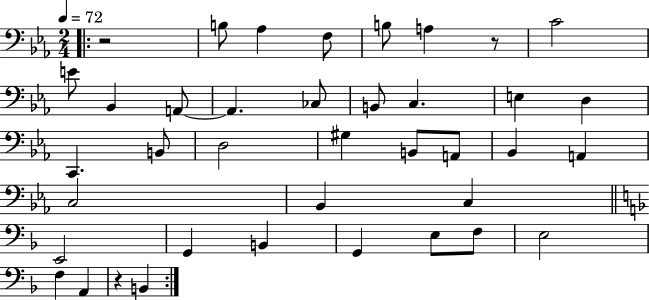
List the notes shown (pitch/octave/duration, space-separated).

R/h B3/e Ab3/q F3/e B3/e A3/q R/e C4/h E4/e Bb2/q A2/e A2/q. Cb3/e B2/e C3/q. E3/q D3/q C2/q. B2/e D3/h G#3/q B2/e A2/e Bb2/q A2/q C3/h Bb2/q C3/q E2/h G2/q B2/q G2/q E3/e F3/e E3/h F3/q A2/q R/q B2/q